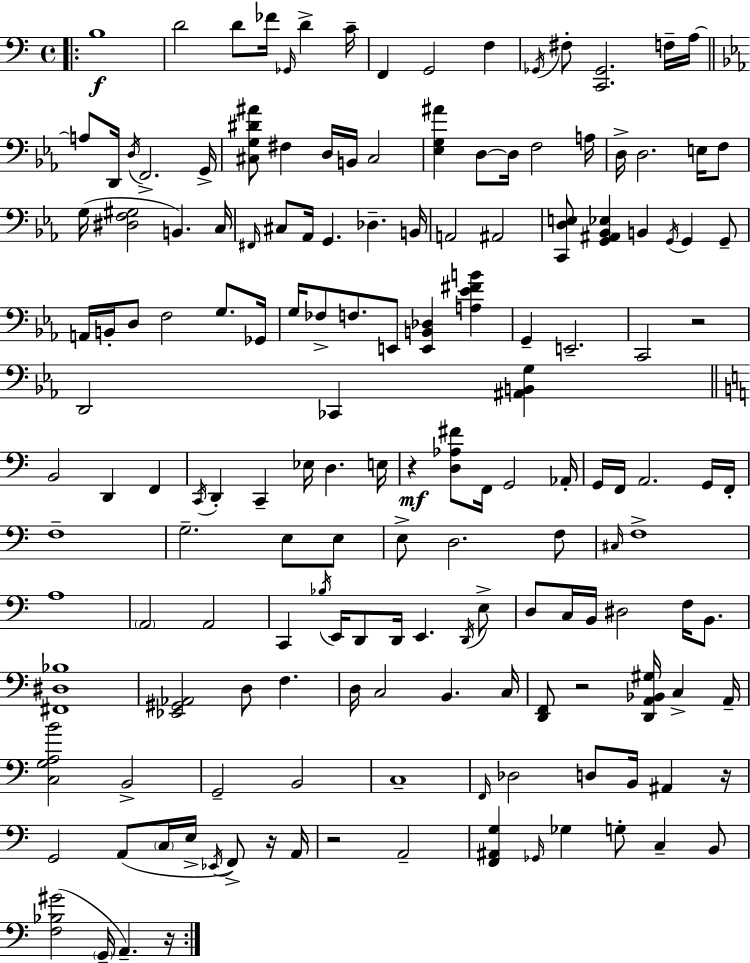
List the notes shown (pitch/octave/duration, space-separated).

B3/w D4/h D4/e Fb4/s {Gb2/s} D4/q C4/s F2/q G2/h F3/q {Gb2/s} F#3/e [C2,Gb2]/h. F3/s A3/s A3/e D2/s {D3/s} F2/h. G2/s [C#3,G3,D#4,A#4]/e F#3/q D3/s B2/s C#3/h [Eb3,G3,A#4]/q D3/e D3/s F3/h A3/s D3/s D3/h. E3/s F3/e G3/s [D#3,F3,G#3]/h B2/q. C3/s {F#2/s} C#3/e Ab2/s G2/q. Db3/q. B2/s A2/h A#2/h [C2,D3,E3]/e [G2,A#2,Bb2,Eb3]/q B2/q {G2/s} G2/q G2/e A2/s B2/s D3/e F3/h G3/e. Gb2/s G3/s Fb3/e F3/e. E2/e [E2,B2,Db3]/q [A3,Eb4,F#4,B4]/q G2/q E2/h. C2/h R/h D2/h Cb2/q [A#2,B2,G3]/q B2/h D2/q F2/q {C2/s} D2/q C2/q Eb3/s D3/q. E3/s R/q [D3,Ab3,F#4]/e F2/s G2/h Ab2/s G2/s F2/s A2/h. G2/s F2/s F3/w G3/h. E3/e E3/e E3/e D3/h. F3/e {C#3/s} F3/w A3/w A2/h A2/h C2/q {Bb3/s} E2/s D2/e D2/s E2/q. {D2/s} E3/e D3/e C3/s B2/s D#3/h F3/s B2/e. [F#2,D#3,Bb3]/w [Eb2,G#2,Ab2]/h D3/e F3/q. D3/s C3/h B2/q. C3/s [D2,F2]/e R/h [D2,A2,Bb2,G#3]/s C3/q A2/s [C3,G3,A3,B4]/h B2/h G2/h B2/h C3/w {F2/s} Db3/h D3/e B2/s A#2/q R/s G2/h A2/e C3/s E3/s {Eb2/s} F2/e R/s A2/s R/h A2/h [F2,A#2,G3]/q {Gb2/s} Gb3/q G3/e C3/q B2/e [F3,Bb3,G#4]/h G2/s A2/q. R/s